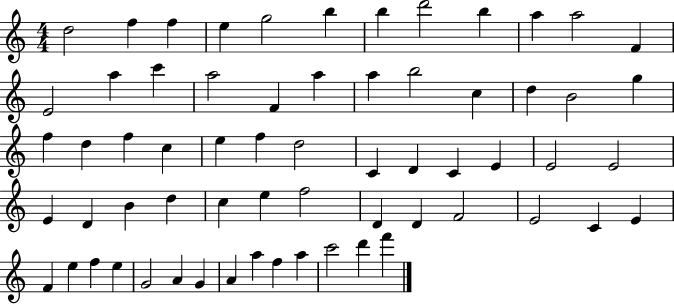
D5/h F5/q F5/q E5/q G5/h B5/q B5/q D6/h B5/q A5/q A5/h F4/q E4/h A5/q C6/q A5/h F4/q A5/q A5/q B5/h C5/q D5/q B4/h G5/q F5/q D5/q F5/q C5/q E5/q F5/q D5/h C4/q D4/q C4/q E4/q E4/h E4/h E4/q D4/q B4/q D5/q C5/q E5/q F5/h D4/q D4/q F4/h E4/h C4/q E4/q F4/q E5/q F5/q E5/q G4/h A4/q G4/q A4/q A5/q F5/q A5/q C6/h D6/q F6/q